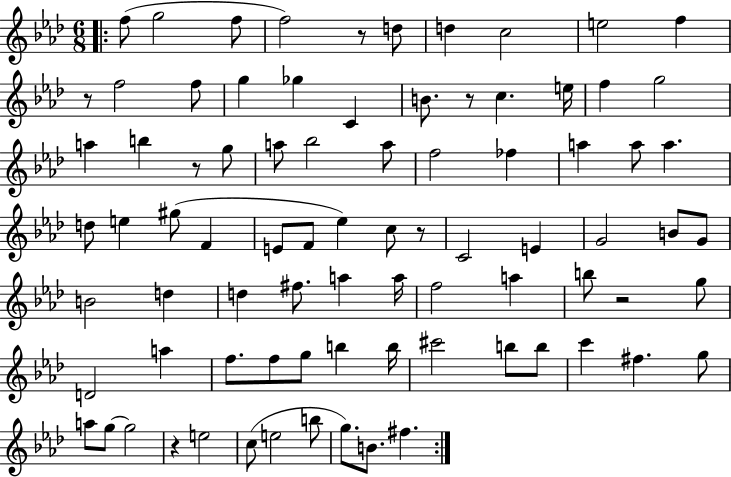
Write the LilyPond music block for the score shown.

{
  \clef treble
  \numericTimeSignature
  \time 6/8
  \key aes \major
  \repeat volta 2 { \bar ".|:" f''8( g''2 f''8 | f''2) r8 d''8 | d''4 c''2 | e''2 f''4 | \break r8 f''2 f''8 | g''4 ges''4 c'4 | b'8. r8 c''4. e''16 | f''4 g''2 | \break a''4 b''4 r8 g''8 | a''8 bes''2 a''8 | f''2 fes''4 | a''4 a''8 a''4. | \break d''8 e''4 gis''8( f'4 | e'8 f'8 ees''4) c''8 r8 | c'2 e'4 | g'2 b'8 g'8 | \break b'2 d''4 | d''4 fis''8. a''4 a''16 | f''2 a''4 | b''8 r2 g''8 | \break d'2 a''4 | f''8. f''8 g''8 b''4 b''16 | cis'''2 b''8 b''8 | c'''4 fis''4. g''8 | \break a''8 g''8~ g''2 | r4 e''2 | c''8( e''2 b''8 | g''8.) b'8. fis''4. | \break }
}